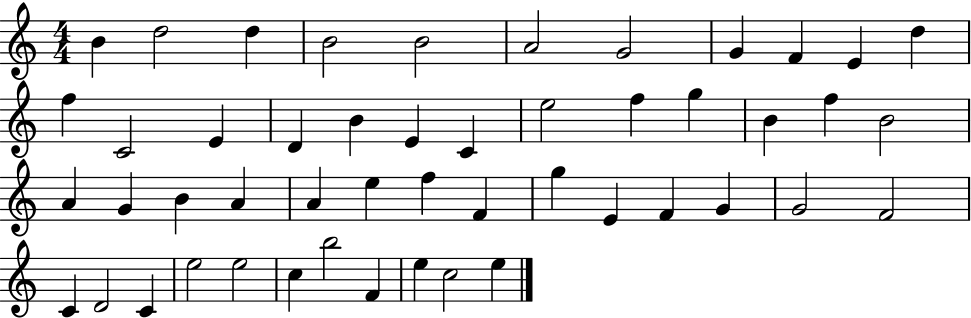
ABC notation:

X:1
T:
M:4/4
L:1/8
K:C
B2 d4 d2 | B4 B4 | A4 G4 | G2 F2 E2 d2 |
f2 C4 E2 | D2 B2 E2 C2 | e4 f2 g2 | B2 f2 B4 |
A2 G2 B2 A2 | A2 e2 f2 F2 | g2 E2 F2 G2 | G4 F4 |
C2 D4 C2 | e4 e4 | c2 b4 F2 | e2 c4 e2 |]